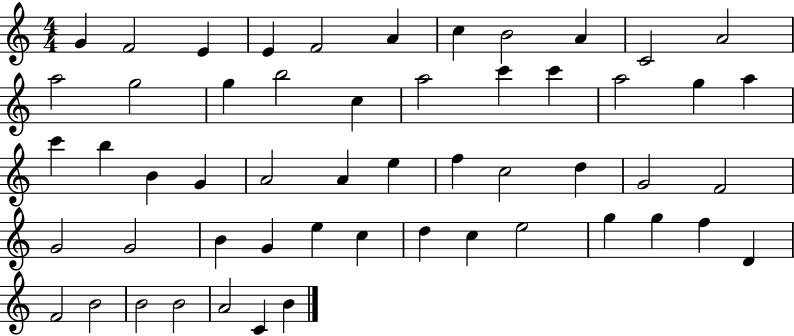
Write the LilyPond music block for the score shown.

{
  \clef treble
  \numericTimeSignature
  \time 4/4
  \key c \major
  g'4 f'2 e'4 | e'4 f'2 a'4 | c''4 b'2 a'4 | c'2 a'2 | \break a''2 g''2 | g''4 b''2 c''4 | a''2 c'''4 c'''4 | a''2 g''4 a''4 | \break c'''4 b''4 b'4 g'4 | a'2 a'4 e''4 | f''4 c''2 d''4 | g'2 f'2 | \break g'2 g'2 | b'4 g'4 e''4 c''4 | d''4 c''4 e''2 | g''4 g''4 f''4 d'4 | \break f'2 b'2 | b'2 b'2 | a'2 c'4 b'4 | \bar "|."
}